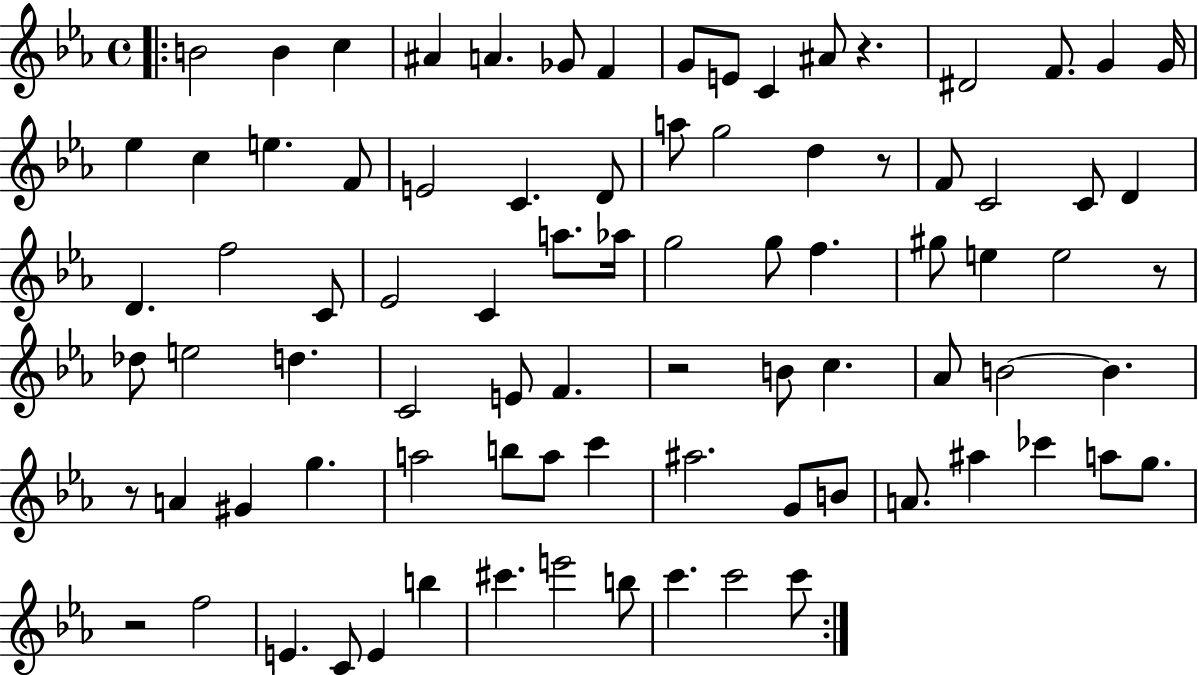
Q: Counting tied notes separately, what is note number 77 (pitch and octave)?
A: C6